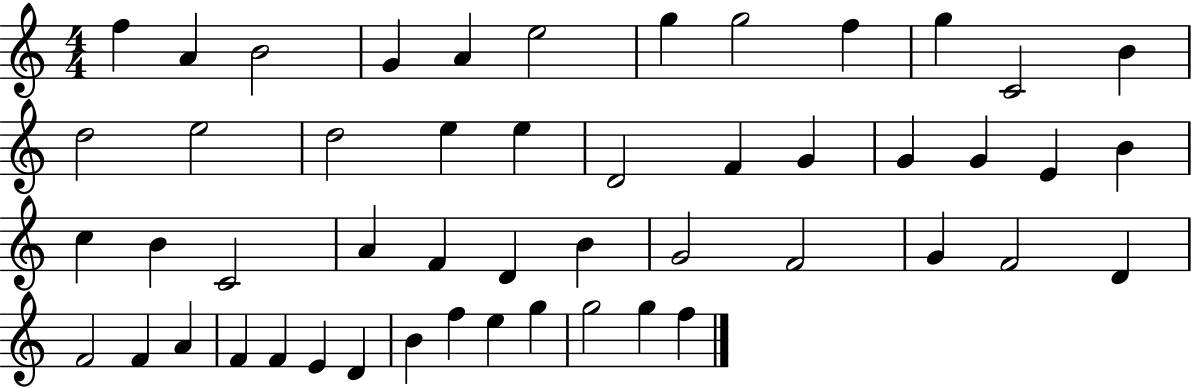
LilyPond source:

{
  \clef treble
  \numericTimeSignature
  \time 4/4
  \key c \major
  f''4 a'4 b'2 | g'4 a'4 e''2 | g''4 g''2 f''4 | g''4 c'2 b'4 | \break d''2 e''2 | d''2 e''4 e''4 | d'2 f'4 g'4 | g'4 g'4 e'4 b'4 | \break c''4 b'4 c'2 | a'4 f'4 d'4 b'4 | g'2 f'2 | g'4 f'2 d'4 | \break f'2 f'4 a'4 | f'4 f'4 e'4 d'4 | b'4 f''4 e''4 g''4 | g''2 g''4 f''4 | \break \bar "|."
}